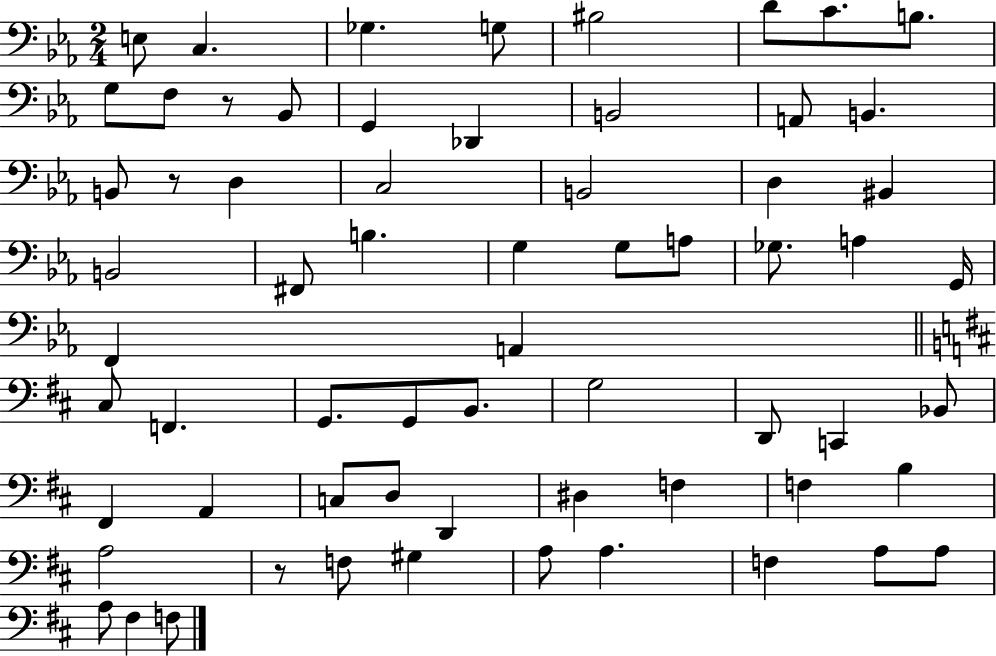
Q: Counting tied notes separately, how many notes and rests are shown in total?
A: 65